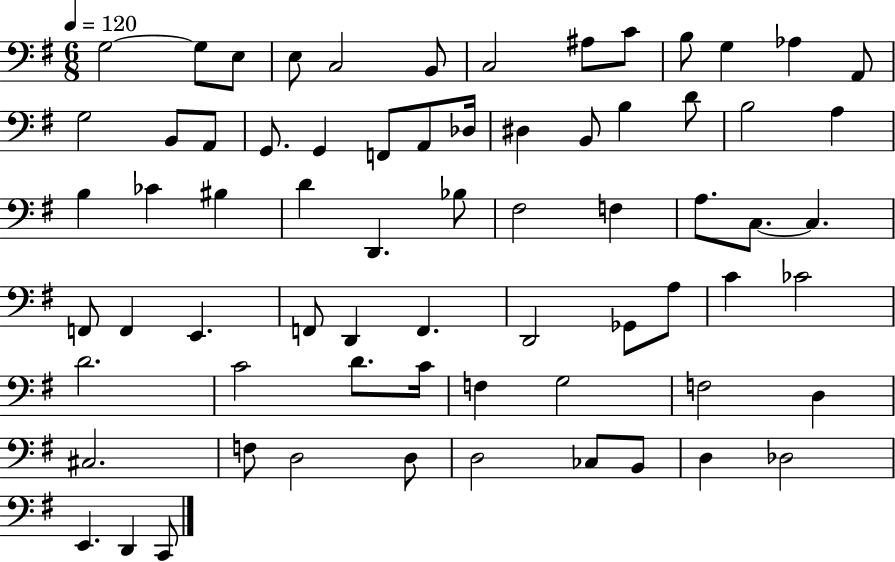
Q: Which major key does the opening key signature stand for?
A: G major